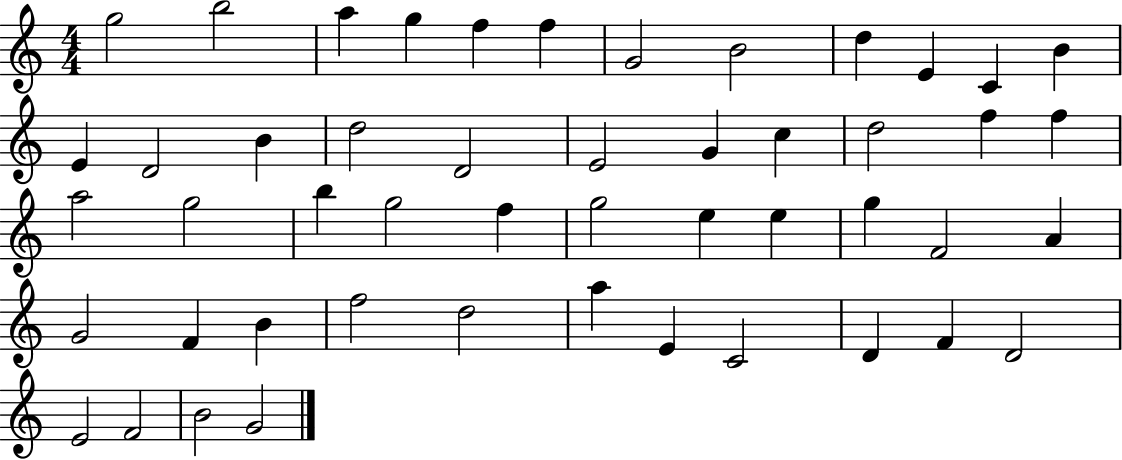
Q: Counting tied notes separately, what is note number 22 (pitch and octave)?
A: F5